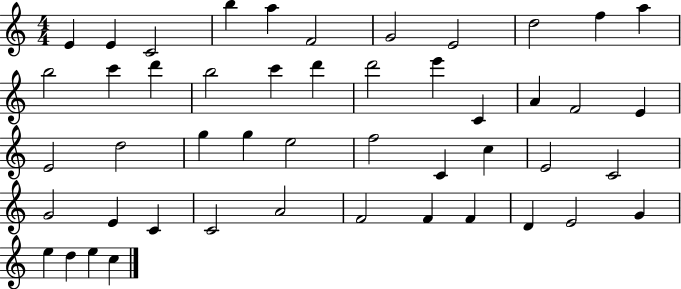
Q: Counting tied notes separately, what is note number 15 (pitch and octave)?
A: B5